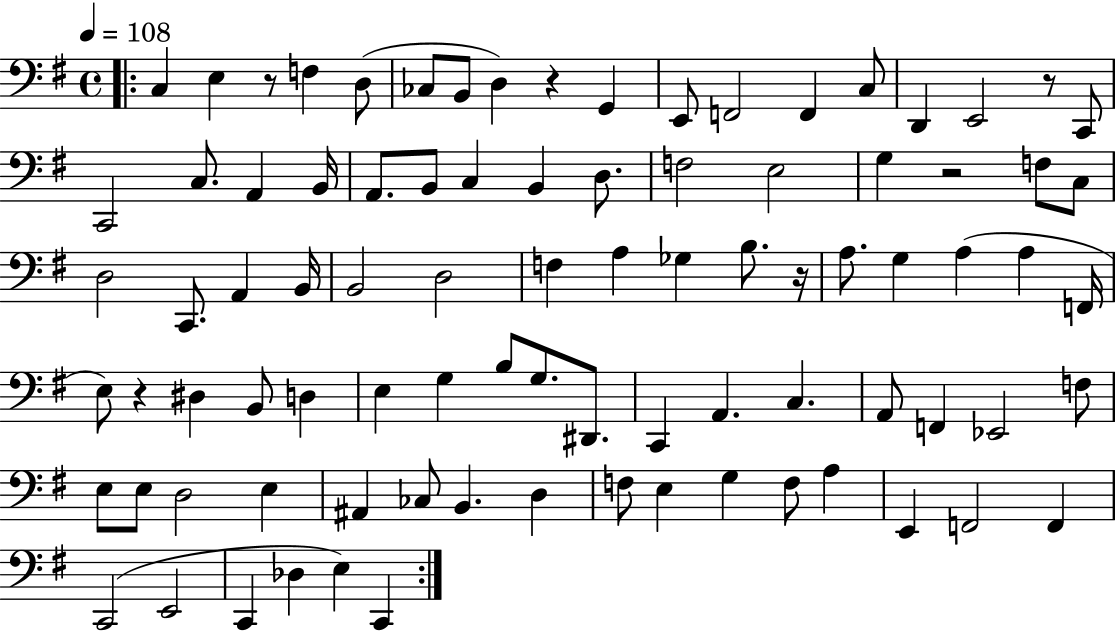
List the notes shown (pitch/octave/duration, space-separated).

C3/q E3/q R/e F3/q D3/e Cb3/e B2/e D3/q R/q G2/q E2/e F2/h F2/q C3/e D2/q E2/h R/e C2/e C2/h C3/e. A2/q B2/s A2/e. B2/e C3/q B2/q D3/e. F3/h E3/h G3/q R/h F3/e C3/e D3/h C2/e. A2/q B2/s B2/h D3/h F3/q A3/q Gb3/q B3/e. R/s A3/e. G3/q A3/q A3/q F2/s E3/e R/q D#3/q B2/e D3/q E3/q G3/q B3/e G3/e. D#2/e. C2/q A2/q. C3/q. A2/e F2/q Eb2/h F3/e E3/e E3/e D3/h E3/q A#2/q Cb3/e B2/q. D3/q F3/e E3/q G3/q F3/e A3/q E2/q F2/h F2/q C2/h E2/h C2/q Db3/q E3/q C2/q